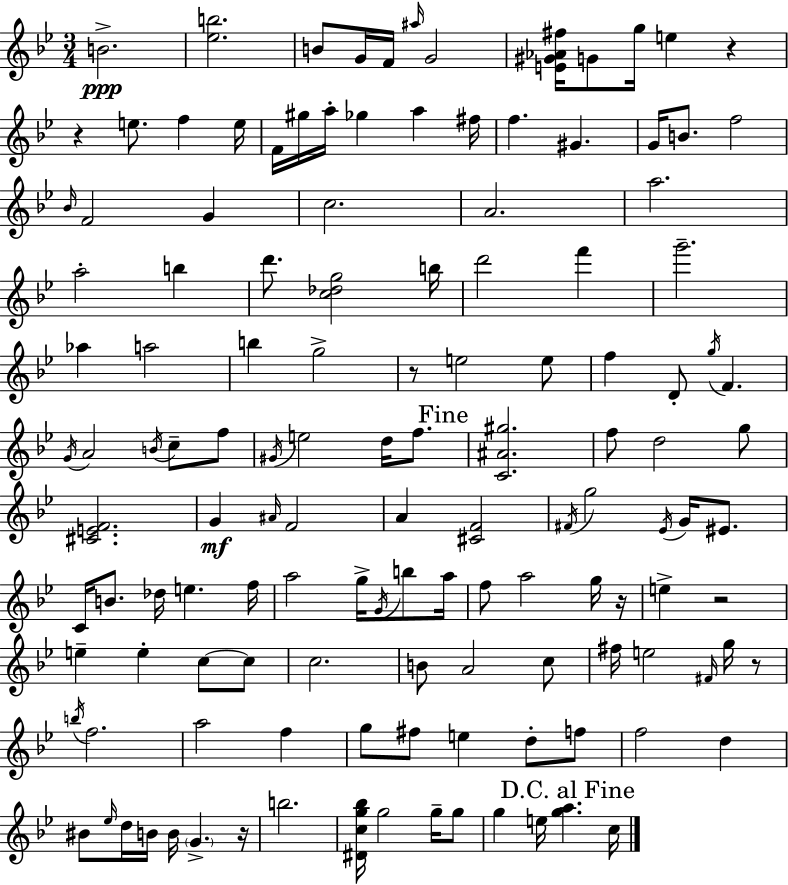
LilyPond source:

{
  \clef treble
  \numericTimeSignature
  \time 3/4
  \key g \minor
  b'2.->\ppp | <ees'' b''>2. | b'8 g'16 f'16 \grace { ais''16 } g'2 | <e' gis' aes' fis''>16 g'8 g''16 e''4 r4 | \break r4 e''8. f''4 e''16 | f'16 gis''16 a''16-. ges''4 a''4 fis''16 | f''4. gis'4. | g'16 b'8. f''2 | \break \grace { bes'16 } f'2 g'4 | c''2. | a'2. | a''2. | \break a''2-. b''4 | d'''8. <c'' des'' g''>2 b''16 | d'''2 f'''4 | g'''2.-- | \break aes''4 a''2 | b''4 g''2-> | r8 e''2 e''8 | f''4 d'8-. \acciaccatura { g''16 } f'4. | \break \acciaccatura { g'16 } a'2 \acciaccatura { b'16 } c''8-- f''8 | \acciaccatura { gis'16 } e''2 d''16 f''8. | \once \override Score.RehearsalMark.break-visibility = #begin-of-line-invisible \once \override Score.RehearsalMark.self-alignment-X = #RIGHT \mark "Fine" <c' ais' gis''>2. | f''8 d''2 g''8 | \break <cis' e' f'>2. | g'4\mf \grace { ais'16 } f'2 | a'4 <cis' f'>2 | \acciaccatura { fis'16 } g''2 \acciaccatura { ees'16 } g'16 eis'8. | \break c'16 b'8. des''16 e''4. f''16 | a''2 g''16-> \acciaccatura { g'16 } b''8 a''16 | f''8 a''2 g''16 r16 | e''4-> r2 | \break e''4-- e''4-. c''8~ c''8 | c''2. | b'8 a'2 c''8 | fis''16 e''2 \grace { fis'16 } g''16 r8 | \break \acciaccatura { b''16 } f''2. | a''2 f''4 | g''8 fis''8 e''4 d''8-. f''8 | f''2 d''4 | \break bis'8 \grace { ees''16 } d''16 b'16 b'16 \parenthesize g'4.-> r16 | b''2. | <dis' c'' g'' bes''>16 g''2 g''16-- g''8 | g''4 e''16 <g'' a''>4. c''16 | \break \once \override Score.RehearsalMark.break-visibility = #begin-of-line-invisible \once \override Score.RehearsalMark.self-alignment-X = #RIGHT \mark "D.C. al Fine" \bar "|."
}